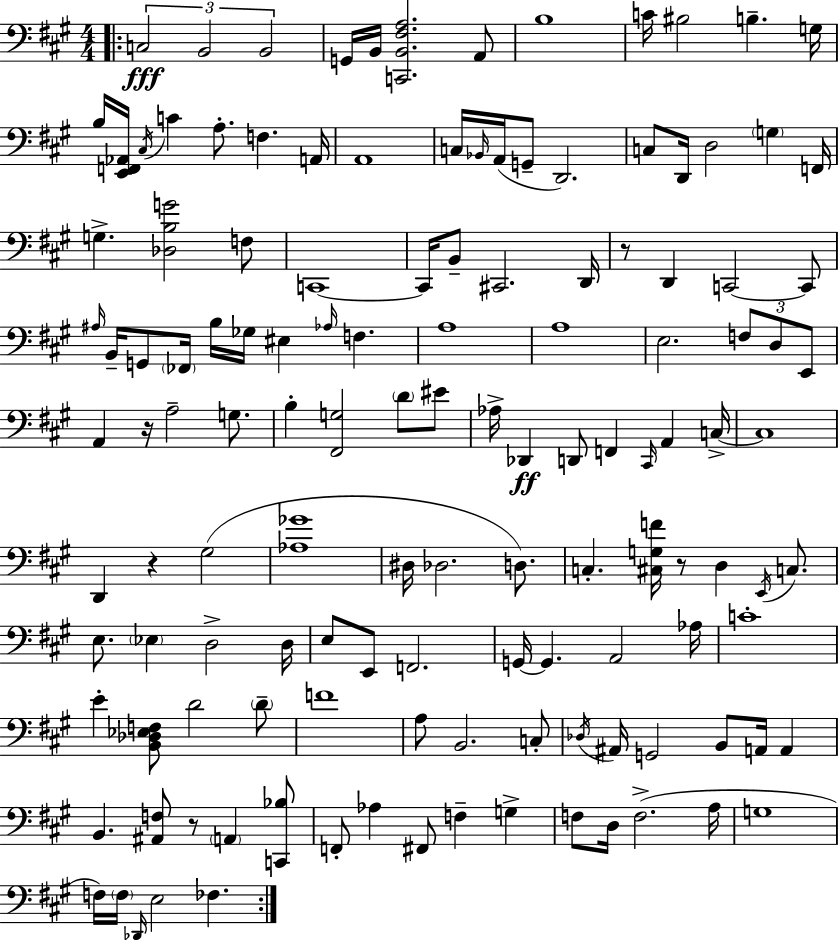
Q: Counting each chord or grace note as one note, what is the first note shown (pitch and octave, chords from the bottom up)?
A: C3